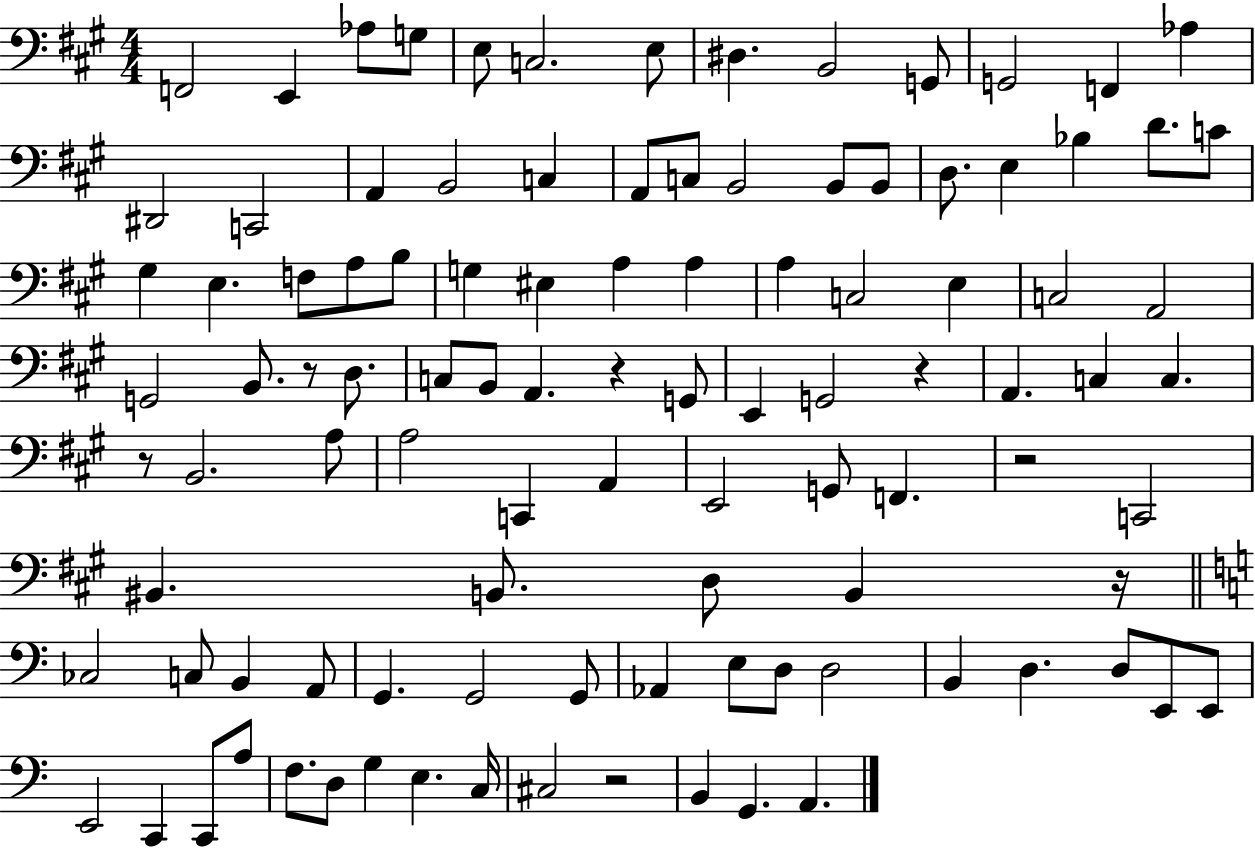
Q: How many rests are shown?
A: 7